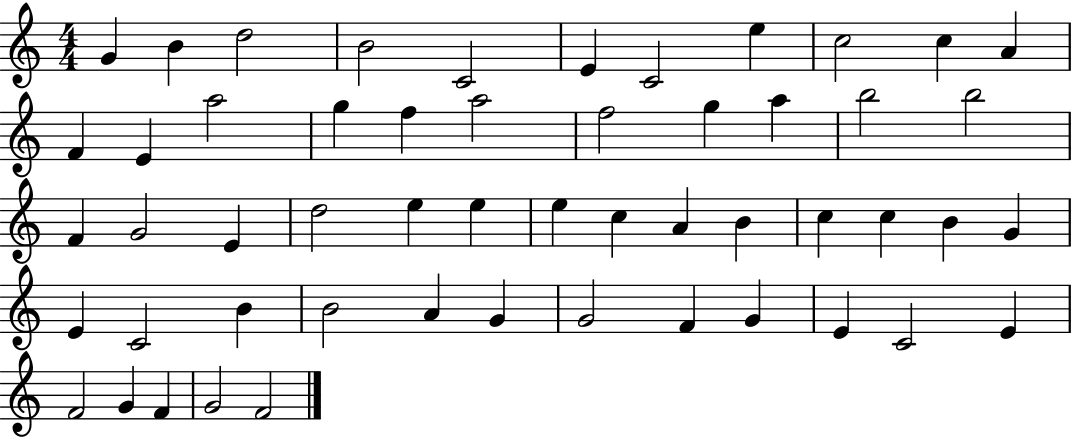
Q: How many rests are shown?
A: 0